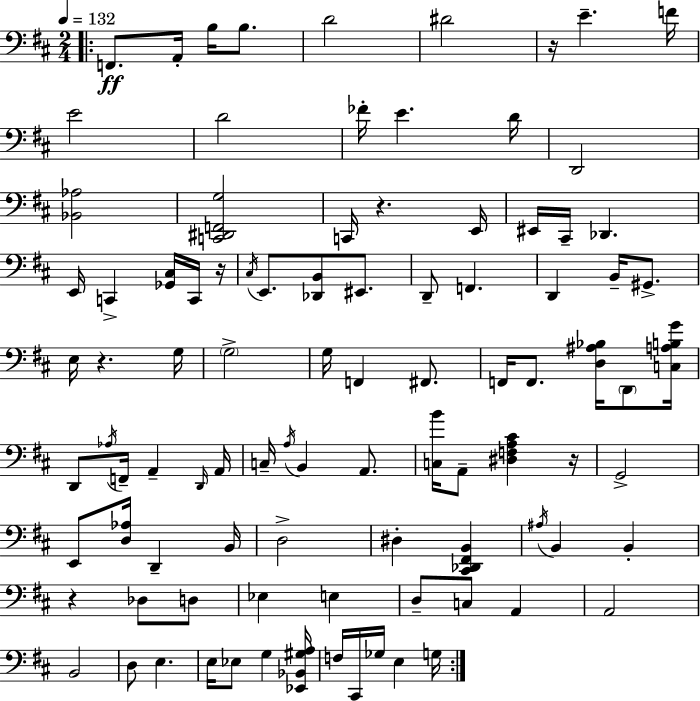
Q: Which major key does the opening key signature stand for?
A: D major